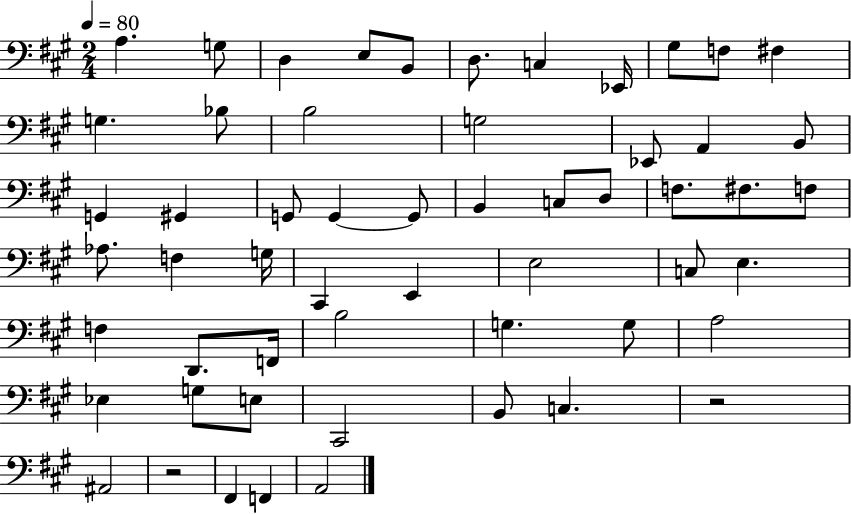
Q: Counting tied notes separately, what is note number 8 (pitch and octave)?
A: Eb2